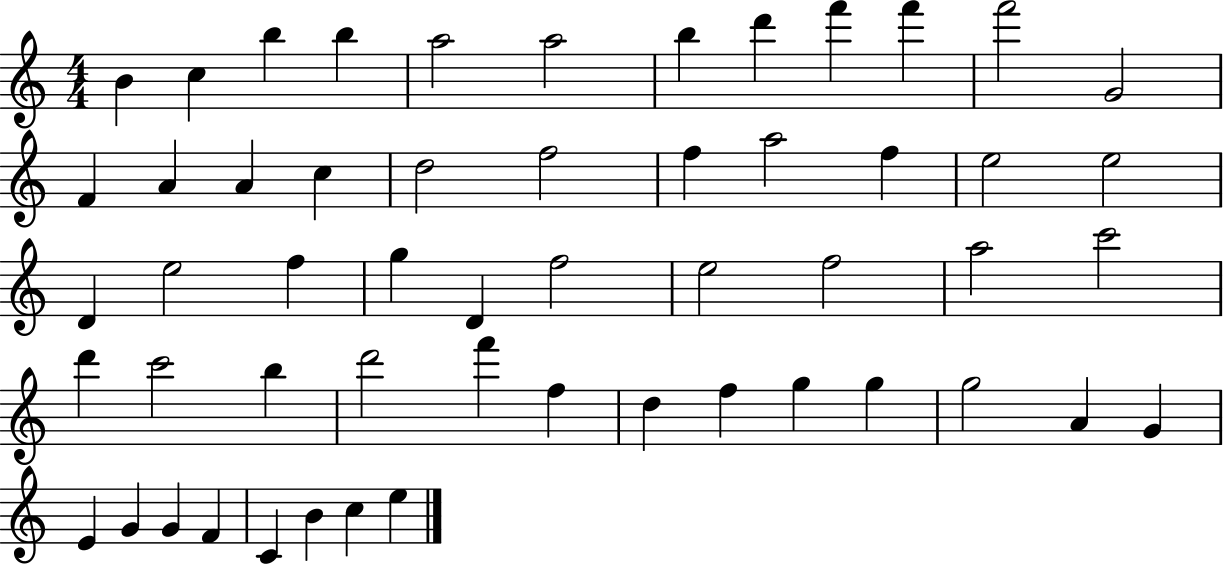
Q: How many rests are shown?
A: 0